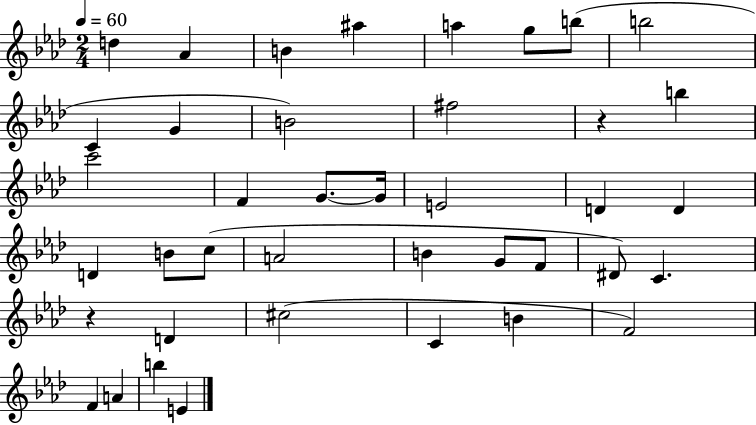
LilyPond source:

{
  \clef treble
  \numericTimeSignature
  \time 2/4
  \key aes \major
  \tempo 4 = 60
  d''4 aes'4 | b'4 ais''4 | a''4 g''8 b''8( | b''2 | \break c'4 g'4 | b'2) | fis''2 | r4 b''4 | \break c'''2 | f'4 g'8.~ g'16 | e'2 | d'4 d'4 | \break d'4 b'8 c''8( | a'2 | b'4 g'8 f'8 | dis'8) c'4. | \break r4 d'4 | cis''2( | c'4 b'4 | f'2) | \break f'4 a'4 | b''4 e'4 | \bar "|."
}